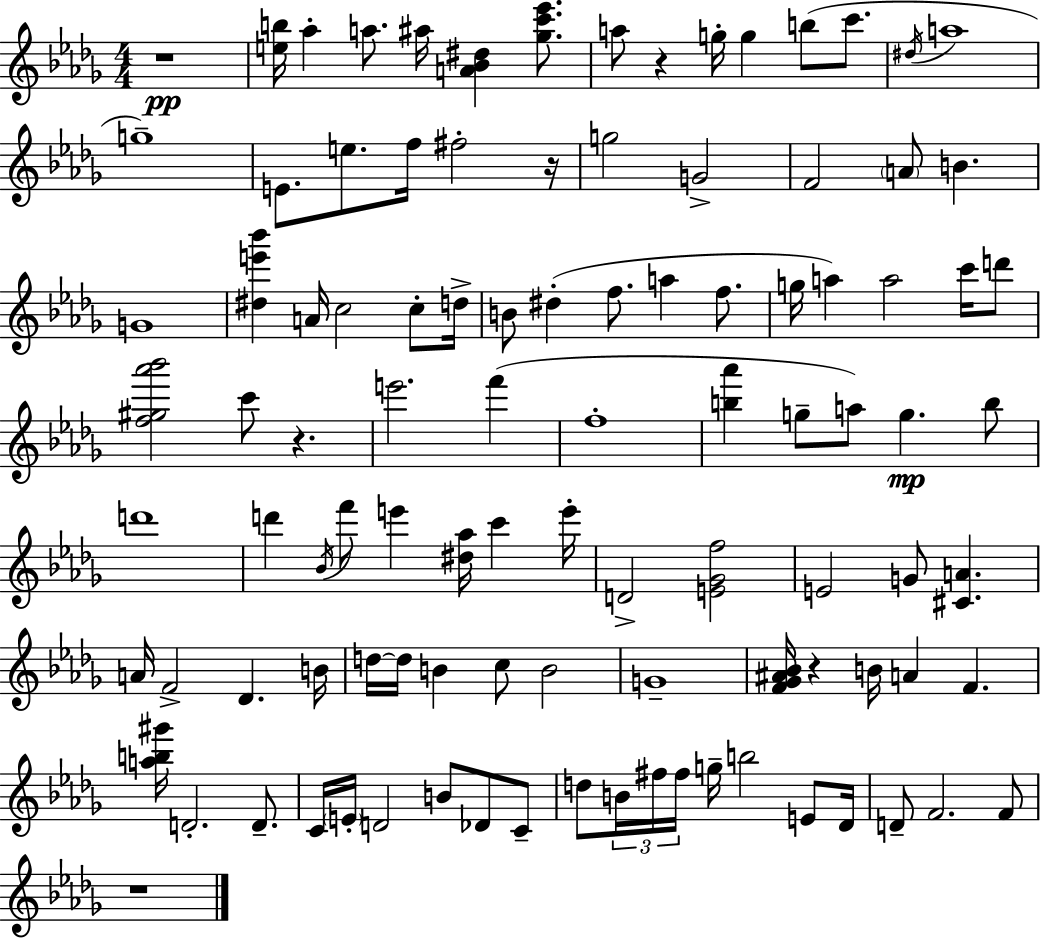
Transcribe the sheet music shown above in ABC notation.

X:1
T:
M:4/4
L:1/8
K:Bbm
!pp!z8 | [=e=b]/2 .a2 =a3/2 ^a/2 [=A_B^d]2 [gc'_e']3/2 | =a z2 .=g/2 =g2 (=b c'3/2 | {/^d/2} =a8 |
!tenuto!=g8) | =E3/2 =e3/2 f/2 .^f4 z/2 | =g4 !accent!=G4 | F4 =A =B3 |
=G8 | [^d=e'b']2 =A/2 c4 .c !accent!=d/2 | =B (.^d2 f3/2 =a2 f3/2 | =g/2 =a2) =a4 c'/2 =d' |
[f^ga'b']4 c' z3 | =e'6 (f'2 | .f8 | [=ba']2 !tenuto!=g =a) !mp!=g3 =b |
=d'8 | =d'2 {/B/2} f' =e'2 [^da]/2 c'2 .=e'/2 | !accent!=D4 [=EGf]4 | =E4 =G [^C=A]3 |
=A/2 !accent!F4 D3 =B/2 | =d/2- =d/2 =B2 c =B4 | !tenuto!=G8 | [FG^AB]/2 z2 =B/2 =A2 F3 |
[=a=b^g']/2 .=D6 !tenuto!=D3/2 | C/2 .=E/2 =D4 =B _D !tenuto!C | =d (3=B/2 ^f/2 ^f/2 !tenuto!=g/2 =b4 =E _D/2 | !tenuto!=D F6 F |
z8 |]